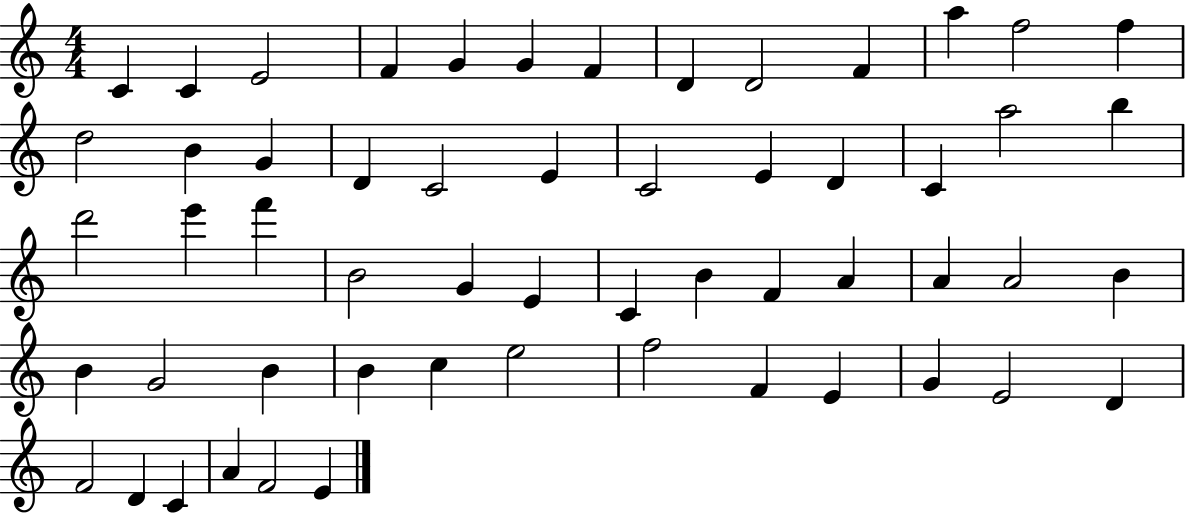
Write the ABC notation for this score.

X:1
T:
M:4/4
L:1/8
K:C
C2 C2 E4 | F2 G2 G2 F2 | D2 D4 F2 | a2 f4 f2 |
d4 B2 G2 | D2 C4 E2 | C4 E2 D2 | C2 a4 b2 |
d'4 e'2 f'2 | B4 G2 E2 | C2 B2 F2 A2 | A2 A4 B2 |
B2 G4 B2 | B2 c2 e4 | f4 F2 E2 | G2 E4 D2 |
F4 D2 C2 | A2 F4 E2 |]